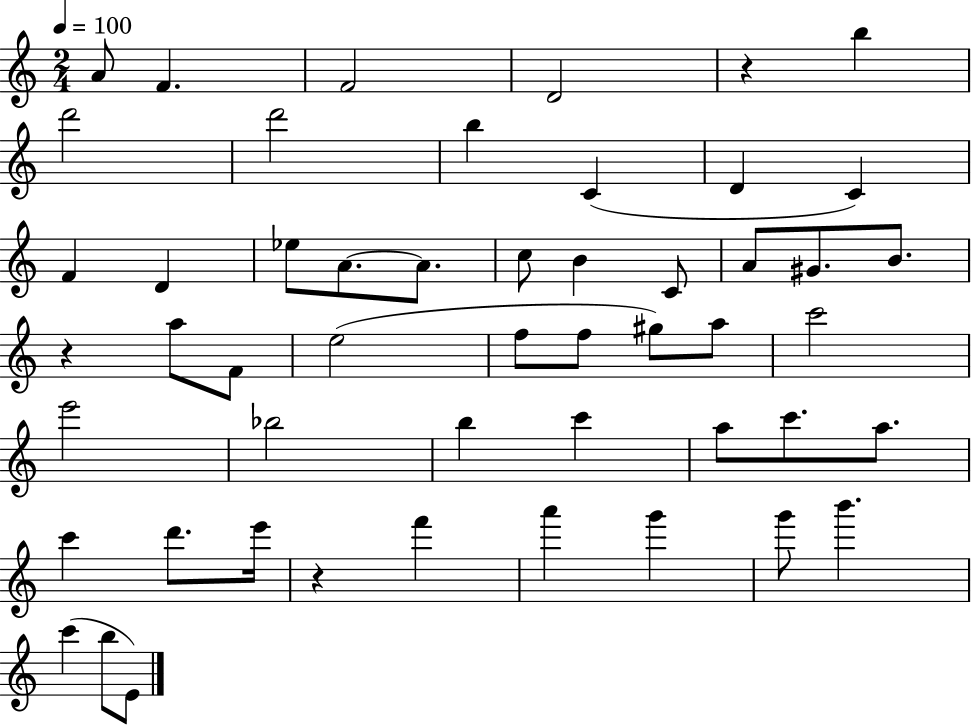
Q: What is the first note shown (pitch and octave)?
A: A4